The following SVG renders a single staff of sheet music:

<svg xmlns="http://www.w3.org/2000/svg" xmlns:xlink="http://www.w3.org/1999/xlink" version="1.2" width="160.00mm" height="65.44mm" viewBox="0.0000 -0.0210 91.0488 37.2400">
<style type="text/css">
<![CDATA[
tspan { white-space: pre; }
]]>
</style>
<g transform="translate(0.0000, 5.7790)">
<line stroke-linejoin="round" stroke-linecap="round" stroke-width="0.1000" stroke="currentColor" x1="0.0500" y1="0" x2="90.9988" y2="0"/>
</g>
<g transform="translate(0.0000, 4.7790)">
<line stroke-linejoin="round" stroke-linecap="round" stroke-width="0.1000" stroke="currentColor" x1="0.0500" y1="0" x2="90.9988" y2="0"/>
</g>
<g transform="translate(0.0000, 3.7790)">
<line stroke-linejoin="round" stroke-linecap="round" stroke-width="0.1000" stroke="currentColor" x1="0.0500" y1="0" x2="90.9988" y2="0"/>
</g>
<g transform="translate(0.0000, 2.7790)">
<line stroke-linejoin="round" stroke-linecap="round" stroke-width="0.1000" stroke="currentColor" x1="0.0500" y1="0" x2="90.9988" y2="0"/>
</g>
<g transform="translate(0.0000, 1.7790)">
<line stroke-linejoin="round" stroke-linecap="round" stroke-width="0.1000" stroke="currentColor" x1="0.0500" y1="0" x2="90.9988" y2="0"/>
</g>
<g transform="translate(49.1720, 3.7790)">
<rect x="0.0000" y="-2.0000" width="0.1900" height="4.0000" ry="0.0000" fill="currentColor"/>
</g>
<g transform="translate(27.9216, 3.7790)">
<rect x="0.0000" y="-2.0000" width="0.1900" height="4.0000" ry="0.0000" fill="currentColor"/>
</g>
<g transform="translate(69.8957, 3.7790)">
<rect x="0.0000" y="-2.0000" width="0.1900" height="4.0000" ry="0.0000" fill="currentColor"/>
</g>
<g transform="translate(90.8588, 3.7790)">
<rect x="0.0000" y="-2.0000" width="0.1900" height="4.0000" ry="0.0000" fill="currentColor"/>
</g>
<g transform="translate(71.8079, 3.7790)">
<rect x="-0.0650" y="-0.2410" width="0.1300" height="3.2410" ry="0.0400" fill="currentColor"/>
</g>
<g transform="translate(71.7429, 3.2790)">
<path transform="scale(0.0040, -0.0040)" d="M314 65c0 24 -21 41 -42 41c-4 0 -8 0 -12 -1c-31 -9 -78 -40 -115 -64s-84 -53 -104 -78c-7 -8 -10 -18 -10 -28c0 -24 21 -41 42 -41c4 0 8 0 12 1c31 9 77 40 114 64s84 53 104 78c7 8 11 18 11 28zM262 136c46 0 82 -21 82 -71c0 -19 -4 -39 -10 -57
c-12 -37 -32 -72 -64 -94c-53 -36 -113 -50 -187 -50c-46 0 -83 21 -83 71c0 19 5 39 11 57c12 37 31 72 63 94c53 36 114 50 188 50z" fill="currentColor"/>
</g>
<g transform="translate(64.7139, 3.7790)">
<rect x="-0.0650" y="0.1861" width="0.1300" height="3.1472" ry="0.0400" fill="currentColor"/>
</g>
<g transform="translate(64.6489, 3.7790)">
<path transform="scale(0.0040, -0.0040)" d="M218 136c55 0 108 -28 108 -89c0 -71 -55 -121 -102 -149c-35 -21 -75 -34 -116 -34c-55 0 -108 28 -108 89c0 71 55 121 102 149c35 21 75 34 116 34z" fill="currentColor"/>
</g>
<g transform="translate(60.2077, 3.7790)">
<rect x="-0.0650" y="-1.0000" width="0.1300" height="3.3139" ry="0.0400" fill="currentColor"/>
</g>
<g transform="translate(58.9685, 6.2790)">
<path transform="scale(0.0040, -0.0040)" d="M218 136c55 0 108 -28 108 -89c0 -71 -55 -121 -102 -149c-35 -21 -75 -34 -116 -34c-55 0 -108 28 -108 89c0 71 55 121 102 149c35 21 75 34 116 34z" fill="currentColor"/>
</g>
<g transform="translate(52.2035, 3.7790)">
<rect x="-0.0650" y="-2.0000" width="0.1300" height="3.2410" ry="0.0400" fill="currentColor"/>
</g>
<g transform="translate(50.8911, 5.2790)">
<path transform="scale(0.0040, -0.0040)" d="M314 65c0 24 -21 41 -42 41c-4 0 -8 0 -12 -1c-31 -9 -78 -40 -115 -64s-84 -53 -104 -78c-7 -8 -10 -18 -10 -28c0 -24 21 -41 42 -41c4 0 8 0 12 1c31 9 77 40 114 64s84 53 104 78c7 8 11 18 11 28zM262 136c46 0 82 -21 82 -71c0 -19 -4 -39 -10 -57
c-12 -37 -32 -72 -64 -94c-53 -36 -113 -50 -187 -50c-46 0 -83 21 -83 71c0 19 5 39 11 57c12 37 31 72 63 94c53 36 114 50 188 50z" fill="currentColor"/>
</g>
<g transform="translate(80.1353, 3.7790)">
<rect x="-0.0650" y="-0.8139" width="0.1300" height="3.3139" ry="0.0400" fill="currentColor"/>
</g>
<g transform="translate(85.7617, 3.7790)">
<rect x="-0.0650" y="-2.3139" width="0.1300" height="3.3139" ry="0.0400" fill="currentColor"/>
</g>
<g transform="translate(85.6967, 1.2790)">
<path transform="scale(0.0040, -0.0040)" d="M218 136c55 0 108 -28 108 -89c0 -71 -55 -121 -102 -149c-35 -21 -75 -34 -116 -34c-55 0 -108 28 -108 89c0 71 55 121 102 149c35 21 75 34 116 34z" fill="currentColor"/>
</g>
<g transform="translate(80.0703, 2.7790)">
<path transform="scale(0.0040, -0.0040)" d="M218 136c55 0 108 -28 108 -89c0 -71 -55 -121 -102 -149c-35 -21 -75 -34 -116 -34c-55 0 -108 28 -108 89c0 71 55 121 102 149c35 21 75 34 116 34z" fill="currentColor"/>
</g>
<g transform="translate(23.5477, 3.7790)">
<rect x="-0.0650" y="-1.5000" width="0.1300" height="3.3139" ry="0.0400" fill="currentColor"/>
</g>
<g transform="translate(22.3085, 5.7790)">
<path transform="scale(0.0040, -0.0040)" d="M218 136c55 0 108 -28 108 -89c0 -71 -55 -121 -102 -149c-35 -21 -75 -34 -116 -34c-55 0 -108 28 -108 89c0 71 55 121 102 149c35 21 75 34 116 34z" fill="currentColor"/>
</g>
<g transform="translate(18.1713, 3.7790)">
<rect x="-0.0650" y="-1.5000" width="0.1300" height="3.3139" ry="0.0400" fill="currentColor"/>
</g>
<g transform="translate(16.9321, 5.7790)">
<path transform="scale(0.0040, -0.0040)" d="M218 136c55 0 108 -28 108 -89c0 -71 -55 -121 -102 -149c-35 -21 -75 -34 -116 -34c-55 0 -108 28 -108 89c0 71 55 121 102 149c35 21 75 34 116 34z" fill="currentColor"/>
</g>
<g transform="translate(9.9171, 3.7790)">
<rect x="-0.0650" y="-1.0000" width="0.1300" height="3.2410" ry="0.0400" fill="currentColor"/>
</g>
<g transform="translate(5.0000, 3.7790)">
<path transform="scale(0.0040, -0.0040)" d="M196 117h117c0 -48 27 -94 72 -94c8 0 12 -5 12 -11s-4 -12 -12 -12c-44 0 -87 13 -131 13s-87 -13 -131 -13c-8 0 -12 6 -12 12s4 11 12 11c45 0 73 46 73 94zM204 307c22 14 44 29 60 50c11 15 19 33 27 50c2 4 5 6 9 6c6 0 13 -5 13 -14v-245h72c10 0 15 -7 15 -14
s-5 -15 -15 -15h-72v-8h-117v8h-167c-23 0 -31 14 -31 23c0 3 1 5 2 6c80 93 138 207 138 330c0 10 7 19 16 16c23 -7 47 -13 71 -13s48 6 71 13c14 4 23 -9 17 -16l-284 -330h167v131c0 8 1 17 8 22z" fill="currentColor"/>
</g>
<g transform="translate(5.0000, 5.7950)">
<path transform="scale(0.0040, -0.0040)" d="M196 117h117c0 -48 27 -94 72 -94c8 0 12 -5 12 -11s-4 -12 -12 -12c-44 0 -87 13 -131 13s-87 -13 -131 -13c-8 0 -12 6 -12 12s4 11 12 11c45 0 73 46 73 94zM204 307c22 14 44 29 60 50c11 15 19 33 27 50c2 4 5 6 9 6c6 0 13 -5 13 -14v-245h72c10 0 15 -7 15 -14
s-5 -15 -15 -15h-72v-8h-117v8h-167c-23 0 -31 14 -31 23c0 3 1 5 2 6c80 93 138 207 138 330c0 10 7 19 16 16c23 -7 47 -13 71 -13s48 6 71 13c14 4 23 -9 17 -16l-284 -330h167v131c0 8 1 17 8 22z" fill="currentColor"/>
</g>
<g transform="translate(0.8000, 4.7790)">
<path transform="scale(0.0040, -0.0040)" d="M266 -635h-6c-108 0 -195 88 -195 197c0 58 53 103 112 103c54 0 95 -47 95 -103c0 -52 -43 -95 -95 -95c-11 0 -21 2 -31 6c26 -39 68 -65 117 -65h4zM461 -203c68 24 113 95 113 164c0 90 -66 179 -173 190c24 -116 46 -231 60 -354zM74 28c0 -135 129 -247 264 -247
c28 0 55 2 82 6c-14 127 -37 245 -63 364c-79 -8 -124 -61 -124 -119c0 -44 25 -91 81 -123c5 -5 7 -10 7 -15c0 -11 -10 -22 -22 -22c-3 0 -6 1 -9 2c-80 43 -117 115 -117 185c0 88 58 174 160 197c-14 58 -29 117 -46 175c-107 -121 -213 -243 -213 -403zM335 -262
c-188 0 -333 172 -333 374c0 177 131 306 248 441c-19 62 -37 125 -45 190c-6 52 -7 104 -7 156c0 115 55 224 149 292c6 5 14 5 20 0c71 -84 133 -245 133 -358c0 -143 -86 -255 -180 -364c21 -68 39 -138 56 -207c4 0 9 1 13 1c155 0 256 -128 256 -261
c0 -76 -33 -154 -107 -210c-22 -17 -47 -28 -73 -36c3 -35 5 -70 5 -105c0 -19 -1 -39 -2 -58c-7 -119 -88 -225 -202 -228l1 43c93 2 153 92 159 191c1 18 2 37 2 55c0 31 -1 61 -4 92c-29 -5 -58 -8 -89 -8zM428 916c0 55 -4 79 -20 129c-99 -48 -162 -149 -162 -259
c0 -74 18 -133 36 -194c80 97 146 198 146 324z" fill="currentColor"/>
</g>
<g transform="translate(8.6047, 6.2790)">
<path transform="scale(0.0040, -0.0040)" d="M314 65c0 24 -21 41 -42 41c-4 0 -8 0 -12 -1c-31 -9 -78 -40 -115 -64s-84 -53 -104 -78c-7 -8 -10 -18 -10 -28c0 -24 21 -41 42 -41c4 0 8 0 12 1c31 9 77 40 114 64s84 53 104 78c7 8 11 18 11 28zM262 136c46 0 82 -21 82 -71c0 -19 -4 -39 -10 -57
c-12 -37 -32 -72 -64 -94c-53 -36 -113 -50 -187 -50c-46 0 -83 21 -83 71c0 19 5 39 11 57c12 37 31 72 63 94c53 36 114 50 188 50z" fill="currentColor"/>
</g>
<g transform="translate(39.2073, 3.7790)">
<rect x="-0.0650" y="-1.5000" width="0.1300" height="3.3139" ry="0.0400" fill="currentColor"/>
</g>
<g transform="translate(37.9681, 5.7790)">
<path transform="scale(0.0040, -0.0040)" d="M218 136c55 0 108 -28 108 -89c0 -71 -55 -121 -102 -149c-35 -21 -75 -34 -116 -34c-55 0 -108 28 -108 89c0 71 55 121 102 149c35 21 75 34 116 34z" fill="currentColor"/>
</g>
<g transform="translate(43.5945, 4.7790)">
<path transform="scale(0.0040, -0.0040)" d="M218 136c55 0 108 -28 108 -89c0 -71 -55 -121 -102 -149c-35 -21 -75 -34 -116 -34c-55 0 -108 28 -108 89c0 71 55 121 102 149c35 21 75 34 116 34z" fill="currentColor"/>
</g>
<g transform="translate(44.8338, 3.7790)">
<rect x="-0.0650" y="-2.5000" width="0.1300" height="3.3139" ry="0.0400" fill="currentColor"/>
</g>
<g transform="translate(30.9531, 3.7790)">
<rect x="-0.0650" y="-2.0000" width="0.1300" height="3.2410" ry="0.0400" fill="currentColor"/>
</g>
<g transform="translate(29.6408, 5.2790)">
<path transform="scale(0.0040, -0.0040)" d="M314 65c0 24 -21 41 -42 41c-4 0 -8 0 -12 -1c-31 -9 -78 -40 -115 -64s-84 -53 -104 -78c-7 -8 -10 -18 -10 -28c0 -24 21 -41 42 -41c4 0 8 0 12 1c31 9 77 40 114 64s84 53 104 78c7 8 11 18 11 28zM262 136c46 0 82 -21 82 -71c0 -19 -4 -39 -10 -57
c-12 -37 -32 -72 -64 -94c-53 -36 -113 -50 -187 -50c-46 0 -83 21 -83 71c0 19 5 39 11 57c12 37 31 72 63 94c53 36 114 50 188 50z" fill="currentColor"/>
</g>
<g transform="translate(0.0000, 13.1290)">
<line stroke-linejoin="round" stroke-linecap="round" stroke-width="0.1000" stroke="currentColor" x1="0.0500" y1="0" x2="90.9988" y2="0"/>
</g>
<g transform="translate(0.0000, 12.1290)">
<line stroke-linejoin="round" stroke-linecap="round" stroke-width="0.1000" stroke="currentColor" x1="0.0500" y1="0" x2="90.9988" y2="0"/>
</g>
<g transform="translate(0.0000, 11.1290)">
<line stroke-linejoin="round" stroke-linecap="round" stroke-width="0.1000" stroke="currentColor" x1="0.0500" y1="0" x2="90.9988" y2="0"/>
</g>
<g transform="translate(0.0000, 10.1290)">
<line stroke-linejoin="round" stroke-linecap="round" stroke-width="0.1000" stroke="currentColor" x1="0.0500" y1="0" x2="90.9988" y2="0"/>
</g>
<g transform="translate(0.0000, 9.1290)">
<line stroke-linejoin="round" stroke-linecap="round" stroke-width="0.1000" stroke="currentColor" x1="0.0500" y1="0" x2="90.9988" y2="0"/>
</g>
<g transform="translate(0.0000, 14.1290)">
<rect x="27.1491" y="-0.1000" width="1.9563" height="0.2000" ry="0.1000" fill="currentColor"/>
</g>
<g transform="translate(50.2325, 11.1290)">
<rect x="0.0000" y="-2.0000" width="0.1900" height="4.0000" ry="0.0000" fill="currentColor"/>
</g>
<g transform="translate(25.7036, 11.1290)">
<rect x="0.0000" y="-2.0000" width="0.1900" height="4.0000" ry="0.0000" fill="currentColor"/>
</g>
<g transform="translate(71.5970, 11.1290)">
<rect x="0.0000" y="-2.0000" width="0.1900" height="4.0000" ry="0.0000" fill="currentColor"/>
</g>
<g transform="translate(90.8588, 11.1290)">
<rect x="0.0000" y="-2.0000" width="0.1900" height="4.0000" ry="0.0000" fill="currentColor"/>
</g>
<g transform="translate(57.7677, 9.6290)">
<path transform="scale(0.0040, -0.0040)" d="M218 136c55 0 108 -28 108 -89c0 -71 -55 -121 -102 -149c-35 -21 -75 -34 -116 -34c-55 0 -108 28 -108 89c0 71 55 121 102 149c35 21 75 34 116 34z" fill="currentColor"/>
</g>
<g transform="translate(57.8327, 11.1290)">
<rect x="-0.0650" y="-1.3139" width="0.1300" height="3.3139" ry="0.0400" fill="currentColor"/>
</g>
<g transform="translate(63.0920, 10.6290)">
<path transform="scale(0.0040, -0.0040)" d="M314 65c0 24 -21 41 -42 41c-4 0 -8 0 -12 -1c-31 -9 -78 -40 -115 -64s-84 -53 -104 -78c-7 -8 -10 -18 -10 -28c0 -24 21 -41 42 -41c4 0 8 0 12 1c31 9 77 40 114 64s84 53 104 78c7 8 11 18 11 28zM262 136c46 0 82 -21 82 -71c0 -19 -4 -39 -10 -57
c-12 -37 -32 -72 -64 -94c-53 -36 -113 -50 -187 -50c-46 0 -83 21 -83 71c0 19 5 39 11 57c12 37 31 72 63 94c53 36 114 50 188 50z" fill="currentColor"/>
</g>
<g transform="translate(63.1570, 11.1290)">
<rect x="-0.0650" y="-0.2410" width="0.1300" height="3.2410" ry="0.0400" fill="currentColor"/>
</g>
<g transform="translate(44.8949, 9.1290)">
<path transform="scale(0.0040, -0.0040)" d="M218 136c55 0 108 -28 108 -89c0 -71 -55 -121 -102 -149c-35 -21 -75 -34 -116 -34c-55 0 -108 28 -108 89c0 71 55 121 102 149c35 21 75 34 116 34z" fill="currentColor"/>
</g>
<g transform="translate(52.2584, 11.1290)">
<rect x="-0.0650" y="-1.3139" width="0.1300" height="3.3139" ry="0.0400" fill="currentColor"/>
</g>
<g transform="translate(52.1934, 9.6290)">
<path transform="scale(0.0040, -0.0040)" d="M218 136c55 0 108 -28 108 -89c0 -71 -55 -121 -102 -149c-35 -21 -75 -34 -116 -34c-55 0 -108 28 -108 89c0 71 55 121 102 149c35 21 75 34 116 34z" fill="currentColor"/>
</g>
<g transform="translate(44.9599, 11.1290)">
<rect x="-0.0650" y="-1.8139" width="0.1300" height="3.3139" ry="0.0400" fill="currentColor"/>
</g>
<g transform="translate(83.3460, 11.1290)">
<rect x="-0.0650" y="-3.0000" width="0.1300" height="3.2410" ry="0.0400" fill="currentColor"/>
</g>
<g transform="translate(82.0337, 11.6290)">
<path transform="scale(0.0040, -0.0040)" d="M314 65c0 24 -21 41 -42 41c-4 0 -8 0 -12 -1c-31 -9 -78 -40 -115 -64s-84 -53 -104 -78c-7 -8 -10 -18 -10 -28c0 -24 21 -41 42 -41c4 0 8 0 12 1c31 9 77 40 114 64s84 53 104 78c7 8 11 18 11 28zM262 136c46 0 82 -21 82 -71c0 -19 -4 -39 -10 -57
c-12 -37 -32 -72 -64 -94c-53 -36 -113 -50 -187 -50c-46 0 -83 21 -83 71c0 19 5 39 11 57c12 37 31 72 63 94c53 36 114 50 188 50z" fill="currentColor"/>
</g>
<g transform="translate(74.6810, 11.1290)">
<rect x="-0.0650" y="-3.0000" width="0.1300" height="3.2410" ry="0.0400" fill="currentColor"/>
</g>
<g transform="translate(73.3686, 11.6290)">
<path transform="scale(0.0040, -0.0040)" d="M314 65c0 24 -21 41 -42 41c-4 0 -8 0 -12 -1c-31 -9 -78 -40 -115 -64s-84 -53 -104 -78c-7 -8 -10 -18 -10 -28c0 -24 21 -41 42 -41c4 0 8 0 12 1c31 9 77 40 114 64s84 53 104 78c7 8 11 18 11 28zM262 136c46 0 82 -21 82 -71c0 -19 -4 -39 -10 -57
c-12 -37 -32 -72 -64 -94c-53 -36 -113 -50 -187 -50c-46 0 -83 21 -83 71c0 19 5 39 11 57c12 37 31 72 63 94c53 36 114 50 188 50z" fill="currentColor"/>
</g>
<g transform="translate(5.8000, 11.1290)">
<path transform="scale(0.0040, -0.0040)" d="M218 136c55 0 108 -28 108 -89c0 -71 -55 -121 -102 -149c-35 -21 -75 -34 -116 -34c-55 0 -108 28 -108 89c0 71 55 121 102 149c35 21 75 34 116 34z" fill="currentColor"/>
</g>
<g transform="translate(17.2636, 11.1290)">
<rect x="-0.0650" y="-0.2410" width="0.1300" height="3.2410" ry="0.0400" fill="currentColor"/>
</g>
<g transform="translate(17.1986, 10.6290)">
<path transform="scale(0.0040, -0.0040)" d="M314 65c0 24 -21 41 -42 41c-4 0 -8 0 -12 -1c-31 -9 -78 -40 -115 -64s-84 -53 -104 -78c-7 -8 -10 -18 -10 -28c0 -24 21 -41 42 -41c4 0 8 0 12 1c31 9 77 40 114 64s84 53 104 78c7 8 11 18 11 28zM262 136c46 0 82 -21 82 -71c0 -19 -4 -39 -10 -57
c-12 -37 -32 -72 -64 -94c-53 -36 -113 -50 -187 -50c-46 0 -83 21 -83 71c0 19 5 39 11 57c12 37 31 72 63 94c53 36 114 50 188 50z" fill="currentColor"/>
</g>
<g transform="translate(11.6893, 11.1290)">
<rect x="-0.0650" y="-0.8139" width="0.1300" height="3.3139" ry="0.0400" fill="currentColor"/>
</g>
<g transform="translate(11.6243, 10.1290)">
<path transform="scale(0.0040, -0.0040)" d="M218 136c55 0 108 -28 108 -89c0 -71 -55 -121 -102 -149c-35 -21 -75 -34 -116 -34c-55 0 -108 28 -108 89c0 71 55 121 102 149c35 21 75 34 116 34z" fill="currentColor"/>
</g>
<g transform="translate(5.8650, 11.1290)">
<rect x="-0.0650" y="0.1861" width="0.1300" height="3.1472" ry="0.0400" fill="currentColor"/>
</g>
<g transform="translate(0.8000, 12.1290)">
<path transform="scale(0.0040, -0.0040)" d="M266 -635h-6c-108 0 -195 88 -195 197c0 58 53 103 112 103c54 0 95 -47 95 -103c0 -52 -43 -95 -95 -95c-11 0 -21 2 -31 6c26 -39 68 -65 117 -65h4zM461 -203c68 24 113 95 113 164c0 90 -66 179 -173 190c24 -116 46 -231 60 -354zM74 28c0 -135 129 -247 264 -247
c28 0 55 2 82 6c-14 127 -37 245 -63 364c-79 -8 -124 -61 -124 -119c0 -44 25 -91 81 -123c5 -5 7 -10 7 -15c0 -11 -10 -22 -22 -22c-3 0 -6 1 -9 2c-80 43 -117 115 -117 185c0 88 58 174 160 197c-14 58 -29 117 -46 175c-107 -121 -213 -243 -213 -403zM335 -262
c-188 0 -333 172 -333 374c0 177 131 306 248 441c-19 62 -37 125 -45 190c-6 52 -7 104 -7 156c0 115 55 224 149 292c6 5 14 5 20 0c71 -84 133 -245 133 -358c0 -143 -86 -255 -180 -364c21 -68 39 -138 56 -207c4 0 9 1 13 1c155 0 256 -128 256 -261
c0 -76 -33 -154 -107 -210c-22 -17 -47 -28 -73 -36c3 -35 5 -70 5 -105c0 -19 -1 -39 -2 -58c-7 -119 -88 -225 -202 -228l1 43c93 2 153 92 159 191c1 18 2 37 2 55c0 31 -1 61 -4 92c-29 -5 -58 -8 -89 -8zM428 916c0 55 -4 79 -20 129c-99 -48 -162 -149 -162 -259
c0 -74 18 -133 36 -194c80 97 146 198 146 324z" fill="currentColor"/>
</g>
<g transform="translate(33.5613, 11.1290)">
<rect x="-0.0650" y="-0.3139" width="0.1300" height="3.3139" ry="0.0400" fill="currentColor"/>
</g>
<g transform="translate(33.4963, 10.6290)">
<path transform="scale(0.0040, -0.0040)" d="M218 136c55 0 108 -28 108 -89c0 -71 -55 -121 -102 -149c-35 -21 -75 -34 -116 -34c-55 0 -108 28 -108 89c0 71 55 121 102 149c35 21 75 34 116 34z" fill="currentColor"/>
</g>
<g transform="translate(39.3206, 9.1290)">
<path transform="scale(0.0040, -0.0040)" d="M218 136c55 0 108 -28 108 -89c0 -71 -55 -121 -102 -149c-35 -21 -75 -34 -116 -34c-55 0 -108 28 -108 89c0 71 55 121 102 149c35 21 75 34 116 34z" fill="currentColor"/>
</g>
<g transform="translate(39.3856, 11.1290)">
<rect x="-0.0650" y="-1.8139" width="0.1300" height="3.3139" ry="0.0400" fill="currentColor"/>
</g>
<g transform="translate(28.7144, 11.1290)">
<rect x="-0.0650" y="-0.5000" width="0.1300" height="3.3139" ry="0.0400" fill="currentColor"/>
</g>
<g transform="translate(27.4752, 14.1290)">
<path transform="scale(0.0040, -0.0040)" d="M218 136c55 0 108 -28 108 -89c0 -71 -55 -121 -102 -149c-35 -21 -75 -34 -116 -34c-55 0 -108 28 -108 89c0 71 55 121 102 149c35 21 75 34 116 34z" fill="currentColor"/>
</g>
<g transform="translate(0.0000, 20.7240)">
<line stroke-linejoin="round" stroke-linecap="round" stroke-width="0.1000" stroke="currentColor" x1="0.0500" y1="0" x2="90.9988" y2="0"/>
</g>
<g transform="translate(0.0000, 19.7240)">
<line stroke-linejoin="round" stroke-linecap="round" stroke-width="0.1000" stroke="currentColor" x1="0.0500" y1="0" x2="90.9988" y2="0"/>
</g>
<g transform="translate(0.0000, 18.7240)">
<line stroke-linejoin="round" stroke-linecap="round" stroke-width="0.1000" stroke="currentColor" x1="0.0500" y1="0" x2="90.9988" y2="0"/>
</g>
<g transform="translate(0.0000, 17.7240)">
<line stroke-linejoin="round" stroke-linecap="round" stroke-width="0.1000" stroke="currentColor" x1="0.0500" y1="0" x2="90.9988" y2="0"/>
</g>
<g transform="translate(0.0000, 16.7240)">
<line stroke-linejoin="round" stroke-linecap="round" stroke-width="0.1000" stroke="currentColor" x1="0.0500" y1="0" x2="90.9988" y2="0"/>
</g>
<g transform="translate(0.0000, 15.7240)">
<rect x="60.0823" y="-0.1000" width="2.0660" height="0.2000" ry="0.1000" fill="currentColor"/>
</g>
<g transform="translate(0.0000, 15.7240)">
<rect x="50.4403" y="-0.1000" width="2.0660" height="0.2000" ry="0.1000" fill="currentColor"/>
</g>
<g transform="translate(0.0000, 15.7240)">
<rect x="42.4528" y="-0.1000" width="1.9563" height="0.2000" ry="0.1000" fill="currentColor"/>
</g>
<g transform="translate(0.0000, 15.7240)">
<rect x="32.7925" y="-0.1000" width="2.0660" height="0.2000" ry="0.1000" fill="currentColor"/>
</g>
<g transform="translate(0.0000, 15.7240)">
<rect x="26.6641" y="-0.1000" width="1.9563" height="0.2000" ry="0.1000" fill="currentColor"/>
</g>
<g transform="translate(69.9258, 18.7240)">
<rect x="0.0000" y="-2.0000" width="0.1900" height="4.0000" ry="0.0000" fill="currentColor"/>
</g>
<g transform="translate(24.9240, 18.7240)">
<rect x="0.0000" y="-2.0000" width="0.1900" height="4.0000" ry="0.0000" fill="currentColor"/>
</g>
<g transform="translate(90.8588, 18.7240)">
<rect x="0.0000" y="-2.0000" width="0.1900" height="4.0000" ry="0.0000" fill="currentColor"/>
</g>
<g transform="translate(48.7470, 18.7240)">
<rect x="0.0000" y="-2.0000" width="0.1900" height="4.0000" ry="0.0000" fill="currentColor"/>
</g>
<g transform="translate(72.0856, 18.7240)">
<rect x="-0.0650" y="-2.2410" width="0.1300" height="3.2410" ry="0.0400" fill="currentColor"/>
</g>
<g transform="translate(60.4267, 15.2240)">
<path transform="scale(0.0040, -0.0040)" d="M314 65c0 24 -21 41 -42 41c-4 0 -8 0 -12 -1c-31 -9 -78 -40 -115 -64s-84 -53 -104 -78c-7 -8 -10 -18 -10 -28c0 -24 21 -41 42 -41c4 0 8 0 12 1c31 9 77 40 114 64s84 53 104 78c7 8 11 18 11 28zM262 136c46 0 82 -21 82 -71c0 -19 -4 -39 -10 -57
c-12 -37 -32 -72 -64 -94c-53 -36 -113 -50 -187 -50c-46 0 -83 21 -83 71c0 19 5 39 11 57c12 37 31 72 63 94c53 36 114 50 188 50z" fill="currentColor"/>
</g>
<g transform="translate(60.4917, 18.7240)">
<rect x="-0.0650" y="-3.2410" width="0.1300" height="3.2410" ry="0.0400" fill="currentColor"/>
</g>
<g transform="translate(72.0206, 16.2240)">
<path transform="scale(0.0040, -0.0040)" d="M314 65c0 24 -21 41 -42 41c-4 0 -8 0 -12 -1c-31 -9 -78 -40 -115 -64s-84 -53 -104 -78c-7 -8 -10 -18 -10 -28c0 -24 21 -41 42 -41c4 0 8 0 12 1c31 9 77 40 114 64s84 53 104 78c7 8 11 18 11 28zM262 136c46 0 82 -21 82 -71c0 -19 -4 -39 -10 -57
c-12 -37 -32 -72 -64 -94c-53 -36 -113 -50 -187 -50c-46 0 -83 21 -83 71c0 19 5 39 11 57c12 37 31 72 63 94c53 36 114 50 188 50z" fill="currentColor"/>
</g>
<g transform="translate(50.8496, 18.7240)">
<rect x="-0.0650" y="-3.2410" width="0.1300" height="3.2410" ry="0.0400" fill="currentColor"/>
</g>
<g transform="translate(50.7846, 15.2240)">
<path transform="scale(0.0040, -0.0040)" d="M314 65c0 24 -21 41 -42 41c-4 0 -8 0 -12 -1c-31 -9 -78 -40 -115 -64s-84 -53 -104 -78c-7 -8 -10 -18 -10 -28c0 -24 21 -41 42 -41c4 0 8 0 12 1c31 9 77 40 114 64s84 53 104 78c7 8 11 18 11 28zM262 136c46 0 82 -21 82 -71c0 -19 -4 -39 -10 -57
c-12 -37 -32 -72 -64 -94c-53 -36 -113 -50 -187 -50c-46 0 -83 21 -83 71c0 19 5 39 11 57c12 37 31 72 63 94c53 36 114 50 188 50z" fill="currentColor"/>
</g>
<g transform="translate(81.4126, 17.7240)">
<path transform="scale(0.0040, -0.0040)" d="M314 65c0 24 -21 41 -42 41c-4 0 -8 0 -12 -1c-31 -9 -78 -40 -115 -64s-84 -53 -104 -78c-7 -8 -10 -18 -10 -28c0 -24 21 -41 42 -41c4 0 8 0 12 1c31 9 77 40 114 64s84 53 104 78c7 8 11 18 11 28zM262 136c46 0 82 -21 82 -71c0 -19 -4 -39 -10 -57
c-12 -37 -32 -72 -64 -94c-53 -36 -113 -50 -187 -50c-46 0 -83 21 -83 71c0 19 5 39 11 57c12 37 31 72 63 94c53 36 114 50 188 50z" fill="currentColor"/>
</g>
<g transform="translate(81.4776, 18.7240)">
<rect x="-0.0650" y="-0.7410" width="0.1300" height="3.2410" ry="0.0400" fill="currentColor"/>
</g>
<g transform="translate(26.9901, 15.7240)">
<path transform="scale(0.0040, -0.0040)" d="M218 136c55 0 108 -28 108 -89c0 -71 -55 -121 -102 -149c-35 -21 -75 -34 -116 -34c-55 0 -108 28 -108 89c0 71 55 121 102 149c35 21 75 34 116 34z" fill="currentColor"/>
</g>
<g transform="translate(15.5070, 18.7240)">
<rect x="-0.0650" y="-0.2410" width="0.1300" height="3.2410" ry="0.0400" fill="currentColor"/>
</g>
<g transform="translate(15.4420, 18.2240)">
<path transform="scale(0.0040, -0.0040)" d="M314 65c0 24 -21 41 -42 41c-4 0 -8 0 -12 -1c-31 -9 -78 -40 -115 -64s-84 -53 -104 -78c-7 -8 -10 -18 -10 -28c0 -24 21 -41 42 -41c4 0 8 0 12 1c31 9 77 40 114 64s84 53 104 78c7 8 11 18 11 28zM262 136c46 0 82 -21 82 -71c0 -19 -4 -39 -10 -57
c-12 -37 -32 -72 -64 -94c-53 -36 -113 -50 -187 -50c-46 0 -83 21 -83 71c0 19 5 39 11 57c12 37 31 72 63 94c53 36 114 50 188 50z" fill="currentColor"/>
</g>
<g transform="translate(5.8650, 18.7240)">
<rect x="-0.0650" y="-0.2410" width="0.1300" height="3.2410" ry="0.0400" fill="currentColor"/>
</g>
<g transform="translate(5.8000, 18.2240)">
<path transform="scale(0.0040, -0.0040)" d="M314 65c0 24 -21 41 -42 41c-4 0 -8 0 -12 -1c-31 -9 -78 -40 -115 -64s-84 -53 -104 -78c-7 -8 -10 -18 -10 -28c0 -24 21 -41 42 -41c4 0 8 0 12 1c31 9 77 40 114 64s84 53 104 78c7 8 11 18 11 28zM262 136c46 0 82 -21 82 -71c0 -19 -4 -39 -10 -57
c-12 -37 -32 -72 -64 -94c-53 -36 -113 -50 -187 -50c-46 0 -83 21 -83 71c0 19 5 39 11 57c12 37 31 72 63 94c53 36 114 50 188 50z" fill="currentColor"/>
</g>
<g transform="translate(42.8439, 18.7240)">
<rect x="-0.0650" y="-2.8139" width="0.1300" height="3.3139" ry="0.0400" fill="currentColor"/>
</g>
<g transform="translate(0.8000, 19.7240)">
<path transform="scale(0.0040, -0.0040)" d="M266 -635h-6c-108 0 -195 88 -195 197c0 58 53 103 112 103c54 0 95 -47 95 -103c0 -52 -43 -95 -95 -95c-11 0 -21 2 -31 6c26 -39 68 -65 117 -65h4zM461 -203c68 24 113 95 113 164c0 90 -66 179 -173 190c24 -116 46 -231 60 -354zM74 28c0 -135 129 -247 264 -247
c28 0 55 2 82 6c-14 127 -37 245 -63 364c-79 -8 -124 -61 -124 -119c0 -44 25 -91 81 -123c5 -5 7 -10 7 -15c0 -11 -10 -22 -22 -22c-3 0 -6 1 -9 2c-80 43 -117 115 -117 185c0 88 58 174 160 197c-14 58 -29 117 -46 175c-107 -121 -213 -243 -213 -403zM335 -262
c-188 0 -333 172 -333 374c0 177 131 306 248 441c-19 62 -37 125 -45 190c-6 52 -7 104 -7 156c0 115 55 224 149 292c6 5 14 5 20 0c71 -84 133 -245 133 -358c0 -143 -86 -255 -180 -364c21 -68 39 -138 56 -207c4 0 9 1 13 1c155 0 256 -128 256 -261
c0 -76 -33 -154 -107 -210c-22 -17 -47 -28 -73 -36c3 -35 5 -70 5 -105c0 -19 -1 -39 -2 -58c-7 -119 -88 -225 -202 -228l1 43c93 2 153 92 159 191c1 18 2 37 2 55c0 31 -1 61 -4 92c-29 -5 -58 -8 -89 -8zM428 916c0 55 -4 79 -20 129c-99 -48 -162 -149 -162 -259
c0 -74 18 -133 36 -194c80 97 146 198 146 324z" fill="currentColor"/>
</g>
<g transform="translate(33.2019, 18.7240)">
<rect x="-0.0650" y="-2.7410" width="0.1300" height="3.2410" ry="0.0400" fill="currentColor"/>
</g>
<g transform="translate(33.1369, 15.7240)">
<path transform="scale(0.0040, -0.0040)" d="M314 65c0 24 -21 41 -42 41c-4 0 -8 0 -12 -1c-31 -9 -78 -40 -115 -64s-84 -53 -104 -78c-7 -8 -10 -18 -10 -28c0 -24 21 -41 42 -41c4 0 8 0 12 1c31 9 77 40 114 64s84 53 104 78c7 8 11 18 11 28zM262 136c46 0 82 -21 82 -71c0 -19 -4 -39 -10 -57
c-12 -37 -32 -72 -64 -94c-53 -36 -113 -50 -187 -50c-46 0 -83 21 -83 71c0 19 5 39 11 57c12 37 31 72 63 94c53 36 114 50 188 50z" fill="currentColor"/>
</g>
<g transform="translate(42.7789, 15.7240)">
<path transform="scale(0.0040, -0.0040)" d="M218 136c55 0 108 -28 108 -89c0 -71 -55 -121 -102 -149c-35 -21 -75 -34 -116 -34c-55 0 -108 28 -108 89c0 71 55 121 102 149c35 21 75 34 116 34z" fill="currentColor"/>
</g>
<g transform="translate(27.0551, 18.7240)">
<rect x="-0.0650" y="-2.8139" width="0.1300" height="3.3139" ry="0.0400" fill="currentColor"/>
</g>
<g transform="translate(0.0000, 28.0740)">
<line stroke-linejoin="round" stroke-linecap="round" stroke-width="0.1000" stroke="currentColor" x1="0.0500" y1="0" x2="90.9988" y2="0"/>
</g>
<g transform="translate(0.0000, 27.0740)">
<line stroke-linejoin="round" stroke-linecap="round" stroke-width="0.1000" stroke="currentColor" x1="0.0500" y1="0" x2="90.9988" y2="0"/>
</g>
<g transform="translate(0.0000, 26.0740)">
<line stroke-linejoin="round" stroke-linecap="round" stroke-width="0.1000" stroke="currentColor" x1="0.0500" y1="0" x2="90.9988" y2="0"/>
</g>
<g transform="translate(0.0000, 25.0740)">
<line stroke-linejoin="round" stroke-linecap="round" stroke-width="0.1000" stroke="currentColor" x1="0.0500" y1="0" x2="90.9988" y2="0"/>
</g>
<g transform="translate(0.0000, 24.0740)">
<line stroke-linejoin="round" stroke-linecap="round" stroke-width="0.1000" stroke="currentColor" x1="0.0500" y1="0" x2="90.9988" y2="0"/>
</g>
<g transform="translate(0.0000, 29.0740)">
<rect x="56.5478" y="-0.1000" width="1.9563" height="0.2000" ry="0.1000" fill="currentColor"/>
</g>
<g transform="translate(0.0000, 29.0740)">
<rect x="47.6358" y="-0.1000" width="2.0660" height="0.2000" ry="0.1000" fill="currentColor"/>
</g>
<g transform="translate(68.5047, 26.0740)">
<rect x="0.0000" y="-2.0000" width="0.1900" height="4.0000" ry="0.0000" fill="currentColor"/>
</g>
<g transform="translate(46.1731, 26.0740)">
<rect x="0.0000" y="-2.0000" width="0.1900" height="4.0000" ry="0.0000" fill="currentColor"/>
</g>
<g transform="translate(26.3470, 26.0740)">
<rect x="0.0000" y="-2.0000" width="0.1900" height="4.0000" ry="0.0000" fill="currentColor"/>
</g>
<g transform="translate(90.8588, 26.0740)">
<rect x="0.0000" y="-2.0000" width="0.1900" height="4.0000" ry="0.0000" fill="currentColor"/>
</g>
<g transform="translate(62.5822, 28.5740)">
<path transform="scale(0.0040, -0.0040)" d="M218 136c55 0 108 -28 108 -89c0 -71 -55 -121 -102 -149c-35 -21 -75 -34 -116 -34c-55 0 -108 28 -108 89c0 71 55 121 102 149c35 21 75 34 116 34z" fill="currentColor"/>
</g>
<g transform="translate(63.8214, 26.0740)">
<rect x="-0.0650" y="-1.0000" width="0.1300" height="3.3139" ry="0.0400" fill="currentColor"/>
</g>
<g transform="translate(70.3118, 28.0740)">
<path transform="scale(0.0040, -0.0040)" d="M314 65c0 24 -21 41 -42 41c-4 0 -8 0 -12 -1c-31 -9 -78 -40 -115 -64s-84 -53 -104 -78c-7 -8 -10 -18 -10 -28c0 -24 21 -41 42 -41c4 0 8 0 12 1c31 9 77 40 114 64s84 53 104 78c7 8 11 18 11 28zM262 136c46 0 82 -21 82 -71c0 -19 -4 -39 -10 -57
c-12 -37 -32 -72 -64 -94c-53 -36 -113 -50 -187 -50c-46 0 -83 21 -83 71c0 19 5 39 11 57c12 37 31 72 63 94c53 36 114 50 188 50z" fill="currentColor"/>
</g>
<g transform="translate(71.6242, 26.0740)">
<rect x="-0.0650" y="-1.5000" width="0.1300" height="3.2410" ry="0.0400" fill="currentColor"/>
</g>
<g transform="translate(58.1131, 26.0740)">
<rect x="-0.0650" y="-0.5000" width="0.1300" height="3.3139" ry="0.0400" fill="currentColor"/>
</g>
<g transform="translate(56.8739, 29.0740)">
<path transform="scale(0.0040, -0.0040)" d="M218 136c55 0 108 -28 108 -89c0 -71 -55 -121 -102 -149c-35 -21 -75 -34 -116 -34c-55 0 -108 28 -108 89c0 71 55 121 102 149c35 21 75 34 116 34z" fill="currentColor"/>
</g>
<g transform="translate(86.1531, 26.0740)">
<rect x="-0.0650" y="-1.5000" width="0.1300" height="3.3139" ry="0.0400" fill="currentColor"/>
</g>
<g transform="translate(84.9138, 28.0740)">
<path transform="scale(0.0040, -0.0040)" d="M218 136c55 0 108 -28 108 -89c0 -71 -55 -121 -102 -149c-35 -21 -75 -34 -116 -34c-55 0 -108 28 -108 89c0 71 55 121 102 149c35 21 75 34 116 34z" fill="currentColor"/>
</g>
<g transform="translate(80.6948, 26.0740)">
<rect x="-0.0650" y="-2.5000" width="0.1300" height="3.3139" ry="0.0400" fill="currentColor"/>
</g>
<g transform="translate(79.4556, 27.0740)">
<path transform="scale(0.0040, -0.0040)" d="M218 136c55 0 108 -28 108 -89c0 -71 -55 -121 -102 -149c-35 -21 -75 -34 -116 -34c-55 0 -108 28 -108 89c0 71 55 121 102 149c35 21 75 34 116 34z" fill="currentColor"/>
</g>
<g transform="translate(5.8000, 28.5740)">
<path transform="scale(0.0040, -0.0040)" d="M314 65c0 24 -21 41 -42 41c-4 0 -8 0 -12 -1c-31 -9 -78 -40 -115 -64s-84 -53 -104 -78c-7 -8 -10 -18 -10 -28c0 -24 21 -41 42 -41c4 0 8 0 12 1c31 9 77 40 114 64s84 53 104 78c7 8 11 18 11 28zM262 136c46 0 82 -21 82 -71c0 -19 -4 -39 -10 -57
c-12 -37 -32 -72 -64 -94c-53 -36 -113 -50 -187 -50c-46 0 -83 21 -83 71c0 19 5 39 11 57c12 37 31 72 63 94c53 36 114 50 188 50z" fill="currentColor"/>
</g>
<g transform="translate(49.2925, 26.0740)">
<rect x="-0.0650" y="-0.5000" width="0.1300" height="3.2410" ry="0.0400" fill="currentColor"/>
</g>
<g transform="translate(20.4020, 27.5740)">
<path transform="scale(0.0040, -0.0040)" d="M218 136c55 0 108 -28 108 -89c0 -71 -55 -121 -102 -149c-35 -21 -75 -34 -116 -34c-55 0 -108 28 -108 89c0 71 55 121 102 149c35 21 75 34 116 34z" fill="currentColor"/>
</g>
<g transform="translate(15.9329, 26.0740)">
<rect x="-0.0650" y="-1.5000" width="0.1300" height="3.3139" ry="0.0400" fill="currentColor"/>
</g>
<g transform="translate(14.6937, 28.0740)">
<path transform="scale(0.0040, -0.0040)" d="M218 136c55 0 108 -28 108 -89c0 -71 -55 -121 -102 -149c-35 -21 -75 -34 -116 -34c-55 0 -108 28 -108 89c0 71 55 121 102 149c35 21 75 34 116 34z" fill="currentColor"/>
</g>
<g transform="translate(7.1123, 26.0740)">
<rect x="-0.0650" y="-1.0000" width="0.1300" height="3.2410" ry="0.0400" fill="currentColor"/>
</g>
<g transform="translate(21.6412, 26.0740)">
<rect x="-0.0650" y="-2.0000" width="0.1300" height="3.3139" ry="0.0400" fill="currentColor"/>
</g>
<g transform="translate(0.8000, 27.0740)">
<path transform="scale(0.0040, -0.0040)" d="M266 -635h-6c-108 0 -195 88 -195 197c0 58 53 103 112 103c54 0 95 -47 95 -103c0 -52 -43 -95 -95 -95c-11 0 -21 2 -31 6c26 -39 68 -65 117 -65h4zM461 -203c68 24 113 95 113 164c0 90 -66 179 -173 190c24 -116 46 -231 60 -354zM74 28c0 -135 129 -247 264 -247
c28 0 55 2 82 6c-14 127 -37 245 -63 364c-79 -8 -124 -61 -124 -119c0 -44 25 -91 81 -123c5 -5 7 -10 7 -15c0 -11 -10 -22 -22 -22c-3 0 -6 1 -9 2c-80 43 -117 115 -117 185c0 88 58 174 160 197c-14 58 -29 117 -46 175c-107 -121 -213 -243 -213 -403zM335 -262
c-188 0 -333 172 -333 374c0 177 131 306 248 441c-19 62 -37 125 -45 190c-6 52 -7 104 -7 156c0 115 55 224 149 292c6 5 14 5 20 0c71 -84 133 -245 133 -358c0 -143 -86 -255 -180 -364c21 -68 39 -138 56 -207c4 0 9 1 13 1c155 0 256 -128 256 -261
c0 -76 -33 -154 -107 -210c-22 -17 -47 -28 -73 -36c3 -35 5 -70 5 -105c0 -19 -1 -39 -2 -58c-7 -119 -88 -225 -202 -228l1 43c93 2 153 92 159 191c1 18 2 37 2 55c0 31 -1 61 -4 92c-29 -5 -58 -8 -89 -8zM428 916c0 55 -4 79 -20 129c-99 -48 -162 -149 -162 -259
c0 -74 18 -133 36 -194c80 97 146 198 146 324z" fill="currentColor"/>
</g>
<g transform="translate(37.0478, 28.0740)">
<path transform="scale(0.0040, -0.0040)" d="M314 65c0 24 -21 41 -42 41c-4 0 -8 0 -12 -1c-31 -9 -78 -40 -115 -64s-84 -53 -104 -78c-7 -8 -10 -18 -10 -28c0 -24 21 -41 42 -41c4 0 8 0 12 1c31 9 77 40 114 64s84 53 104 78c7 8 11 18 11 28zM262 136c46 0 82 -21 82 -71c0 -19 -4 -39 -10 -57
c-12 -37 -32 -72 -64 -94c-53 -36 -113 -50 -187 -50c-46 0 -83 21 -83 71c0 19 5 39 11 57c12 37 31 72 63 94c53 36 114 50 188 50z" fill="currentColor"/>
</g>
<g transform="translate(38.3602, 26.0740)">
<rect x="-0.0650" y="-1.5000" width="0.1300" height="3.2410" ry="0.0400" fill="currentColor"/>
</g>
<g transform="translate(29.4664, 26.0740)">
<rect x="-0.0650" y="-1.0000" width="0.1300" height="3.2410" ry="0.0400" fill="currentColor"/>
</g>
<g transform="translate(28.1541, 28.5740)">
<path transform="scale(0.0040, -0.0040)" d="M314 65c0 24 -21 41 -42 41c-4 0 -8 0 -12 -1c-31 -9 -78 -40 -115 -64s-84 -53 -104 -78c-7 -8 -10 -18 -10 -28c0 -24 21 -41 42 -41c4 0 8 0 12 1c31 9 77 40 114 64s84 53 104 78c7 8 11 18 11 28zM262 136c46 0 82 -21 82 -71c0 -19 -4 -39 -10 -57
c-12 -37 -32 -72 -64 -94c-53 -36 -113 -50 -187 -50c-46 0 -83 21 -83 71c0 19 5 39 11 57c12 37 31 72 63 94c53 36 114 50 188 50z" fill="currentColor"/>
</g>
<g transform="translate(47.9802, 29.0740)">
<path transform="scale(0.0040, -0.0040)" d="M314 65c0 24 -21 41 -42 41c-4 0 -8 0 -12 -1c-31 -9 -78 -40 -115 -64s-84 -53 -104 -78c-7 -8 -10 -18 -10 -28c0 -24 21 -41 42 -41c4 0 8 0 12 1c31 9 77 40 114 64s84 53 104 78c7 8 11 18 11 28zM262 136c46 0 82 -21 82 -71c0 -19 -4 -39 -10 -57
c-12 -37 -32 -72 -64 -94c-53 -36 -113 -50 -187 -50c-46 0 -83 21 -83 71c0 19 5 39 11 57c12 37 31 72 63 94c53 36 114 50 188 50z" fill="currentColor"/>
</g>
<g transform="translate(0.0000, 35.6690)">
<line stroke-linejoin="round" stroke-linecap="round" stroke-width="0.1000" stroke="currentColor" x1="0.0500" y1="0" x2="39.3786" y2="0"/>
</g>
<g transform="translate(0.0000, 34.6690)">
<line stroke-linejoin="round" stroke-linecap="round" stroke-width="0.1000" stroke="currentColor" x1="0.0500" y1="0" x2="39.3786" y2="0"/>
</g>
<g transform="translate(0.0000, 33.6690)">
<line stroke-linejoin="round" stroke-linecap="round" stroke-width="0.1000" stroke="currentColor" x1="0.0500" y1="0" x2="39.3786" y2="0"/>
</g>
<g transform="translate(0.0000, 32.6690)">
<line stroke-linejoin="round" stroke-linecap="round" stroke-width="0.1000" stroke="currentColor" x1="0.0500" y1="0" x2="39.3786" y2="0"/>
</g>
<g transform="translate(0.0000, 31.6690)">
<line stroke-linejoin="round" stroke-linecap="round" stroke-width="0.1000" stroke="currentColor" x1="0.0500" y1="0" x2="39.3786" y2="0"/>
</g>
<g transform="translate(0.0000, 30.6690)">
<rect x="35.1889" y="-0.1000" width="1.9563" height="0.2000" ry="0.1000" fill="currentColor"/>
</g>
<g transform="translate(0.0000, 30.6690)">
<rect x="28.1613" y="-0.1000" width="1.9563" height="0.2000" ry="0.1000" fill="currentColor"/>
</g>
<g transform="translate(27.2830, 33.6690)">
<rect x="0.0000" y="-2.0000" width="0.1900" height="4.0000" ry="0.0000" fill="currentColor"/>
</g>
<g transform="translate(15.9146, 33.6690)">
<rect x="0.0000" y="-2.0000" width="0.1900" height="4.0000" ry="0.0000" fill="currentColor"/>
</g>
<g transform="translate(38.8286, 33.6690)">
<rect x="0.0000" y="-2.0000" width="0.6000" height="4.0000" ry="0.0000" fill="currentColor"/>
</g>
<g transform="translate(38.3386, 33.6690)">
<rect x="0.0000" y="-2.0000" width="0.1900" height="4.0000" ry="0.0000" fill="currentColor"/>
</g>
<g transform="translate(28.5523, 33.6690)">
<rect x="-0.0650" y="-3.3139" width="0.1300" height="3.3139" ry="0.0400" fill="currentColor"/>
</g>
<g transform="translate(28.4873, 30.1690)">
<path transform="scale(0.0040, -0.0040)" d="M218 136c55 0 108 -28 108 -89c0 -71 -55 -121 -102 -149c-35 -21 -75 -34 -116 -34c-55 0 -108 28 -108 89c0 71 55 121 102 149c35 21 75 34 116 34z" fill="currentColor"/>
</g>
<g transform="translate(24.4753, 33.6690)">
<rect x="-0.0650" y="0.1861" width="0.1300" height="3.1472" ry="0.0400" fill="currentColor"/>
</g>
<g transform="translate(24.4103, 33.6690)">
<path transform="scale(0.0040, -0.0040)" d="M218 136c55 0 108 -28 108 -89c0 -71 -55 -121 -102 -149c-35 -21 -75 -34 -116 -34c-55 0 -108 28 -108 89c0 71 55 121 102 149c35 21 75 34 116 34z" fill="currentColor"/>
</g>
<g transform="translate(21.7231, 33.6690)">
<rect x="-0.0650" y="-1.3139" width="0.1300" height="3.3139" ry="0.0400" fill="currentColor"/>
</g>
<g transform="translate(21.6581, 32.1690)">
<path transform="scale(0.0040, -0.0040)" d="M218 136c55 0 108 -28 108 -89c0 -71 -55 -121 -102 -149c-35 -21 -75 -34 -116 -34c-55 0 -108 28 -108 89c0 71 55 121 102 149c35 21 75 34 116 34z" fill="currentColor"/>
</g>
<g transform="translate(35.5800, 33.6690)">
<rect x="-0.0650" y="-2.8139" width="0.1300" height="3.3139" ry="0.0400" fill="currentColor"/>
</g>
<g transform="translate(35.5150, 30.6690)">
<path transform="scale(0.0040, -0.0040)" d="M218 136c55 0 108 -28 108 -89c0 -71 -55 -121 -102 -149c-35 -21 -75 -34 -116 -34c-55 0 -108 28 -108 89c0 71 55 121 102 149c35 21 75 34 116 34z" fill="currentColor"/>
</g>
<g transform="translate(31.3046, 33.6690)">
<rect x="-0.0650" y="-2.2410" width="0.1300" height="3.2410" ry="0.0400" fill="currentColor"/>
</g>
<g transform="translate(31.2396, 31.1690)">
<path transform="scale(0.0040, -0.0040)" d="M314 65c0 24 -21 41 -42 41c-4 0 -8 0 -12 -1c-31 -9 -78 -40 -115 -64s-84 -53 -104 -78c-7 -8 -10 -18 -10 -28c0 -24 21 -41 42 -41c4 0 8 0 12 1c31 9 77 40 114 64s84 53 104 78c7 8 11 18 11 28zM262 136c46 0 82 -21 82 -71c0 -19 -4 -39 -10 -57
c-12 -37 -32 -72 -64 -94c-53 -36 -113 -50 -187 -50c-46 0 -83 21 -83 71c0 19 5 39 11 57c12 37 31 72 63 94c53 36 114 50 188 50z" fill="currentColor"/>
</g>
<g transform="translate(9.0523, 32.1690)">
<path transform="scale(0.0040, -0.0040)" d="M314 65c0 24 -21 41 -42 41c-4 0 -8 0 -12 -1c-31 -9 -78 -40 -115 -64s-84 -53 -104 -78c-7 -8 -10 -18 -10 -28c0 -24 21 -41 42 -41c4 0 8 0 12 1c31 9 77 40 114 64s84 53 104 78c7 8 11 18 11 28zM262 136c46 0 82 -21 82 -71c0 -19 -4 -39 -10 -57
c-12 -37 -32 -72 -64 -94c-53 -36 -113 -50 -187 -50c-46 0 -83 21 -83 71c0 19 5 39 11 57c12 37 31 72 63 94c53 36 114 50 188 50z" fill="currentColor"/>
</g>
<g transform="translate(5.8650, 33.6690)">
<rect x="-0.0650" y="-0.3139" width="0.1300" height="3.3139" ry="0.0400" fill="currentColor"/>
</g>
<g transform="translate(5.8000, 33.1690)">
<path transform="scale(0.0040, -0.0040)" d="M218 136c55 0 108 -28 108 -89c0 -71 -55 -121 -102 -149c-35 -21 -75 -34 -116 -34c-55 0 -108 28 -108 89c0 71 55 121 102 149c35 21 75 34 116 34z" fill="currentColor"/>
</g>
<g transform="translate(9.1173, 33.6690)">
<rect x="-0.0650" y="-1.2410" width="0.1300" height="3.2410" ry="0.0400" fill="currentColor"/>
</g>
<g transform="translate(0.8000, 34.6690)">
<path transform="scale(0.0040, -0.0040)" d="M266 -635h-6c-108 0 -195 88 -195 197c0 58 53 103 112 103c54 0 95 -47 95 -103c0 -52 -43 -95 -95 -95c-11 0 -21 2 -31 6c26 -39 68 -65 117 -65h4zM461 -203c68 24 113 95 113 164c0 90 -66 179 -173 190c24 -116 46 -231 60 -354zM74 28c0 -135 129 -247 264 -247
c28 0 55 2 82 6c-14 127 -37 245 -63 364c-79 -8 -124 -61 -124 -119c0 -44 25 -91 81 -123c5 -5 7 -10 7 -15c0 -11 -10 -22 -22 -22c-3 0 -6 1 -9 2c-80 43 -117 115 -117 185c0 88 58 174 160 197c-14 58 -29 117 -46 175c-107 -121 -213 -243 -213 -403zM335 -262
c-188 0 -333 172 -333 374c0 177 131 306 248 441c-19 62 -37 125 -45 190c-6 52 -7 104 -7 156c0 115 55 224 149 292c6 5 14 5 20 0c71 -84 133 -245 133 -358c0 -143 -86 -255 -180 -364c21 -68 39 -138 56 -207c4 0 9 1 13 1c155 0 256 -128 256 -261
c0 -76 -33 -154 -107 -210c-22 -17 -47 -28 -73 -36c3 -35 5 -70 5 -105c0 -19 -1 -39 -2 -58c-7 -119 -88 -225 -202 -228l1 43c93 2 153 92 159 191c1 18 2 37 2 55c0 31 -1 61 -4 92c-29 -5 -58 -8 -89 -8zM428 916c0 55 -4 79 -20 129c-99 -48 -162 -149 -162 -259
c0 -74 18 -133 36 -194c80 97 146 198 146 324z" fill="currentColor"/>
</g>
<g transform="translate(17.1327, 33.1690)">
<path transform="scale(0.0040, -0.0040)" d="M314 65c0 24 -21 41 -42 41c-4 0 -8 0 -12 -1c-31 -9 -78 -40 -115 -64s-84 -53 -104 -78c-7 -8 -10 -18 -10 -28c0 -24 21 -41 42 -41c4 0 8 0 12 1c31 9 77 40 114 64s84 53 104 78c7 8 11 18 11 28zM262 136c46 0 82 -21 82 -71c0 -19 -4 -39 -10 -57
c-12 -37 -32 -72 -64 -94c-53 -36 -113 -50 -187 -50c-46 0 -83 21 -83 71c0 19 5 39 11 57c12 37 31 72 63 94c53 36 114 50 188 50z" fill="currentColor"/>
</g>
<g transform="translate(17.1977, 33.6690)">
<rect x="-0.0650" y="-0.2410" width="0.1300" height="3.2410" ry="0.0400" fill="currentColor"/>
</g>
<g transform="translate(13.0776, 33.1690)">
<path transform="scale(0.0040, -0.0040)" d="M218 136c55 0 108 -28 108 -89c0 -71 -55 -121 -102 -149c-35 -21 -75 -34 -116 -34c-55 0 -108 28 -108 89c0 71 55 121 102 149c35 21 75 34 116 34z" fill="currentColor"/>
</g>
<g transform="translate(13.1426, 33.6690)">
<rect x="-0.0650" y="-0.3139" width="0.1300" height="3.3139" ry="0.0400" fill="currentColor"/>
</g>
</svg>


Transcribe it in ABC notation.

X:1
T:
M:4/4
L:1/8
K:C
D4 E2 E2 | F4 E2 G2 | F4 D2 B2 | c4 d2 g2 |
B2 d2 c4 | C2 c2 f2 f2 | e2 e2 c4 | A4 A4 |
c4 c4 | a2 a4 a2 | b4 b4 | g4 d4 |
D4 E2 F2 | D4 E4 | C4 C2 D2 | E4 G2 E2 |
c2 e4 c2 | c4 e2 B2 | b2 g4 a2 |]